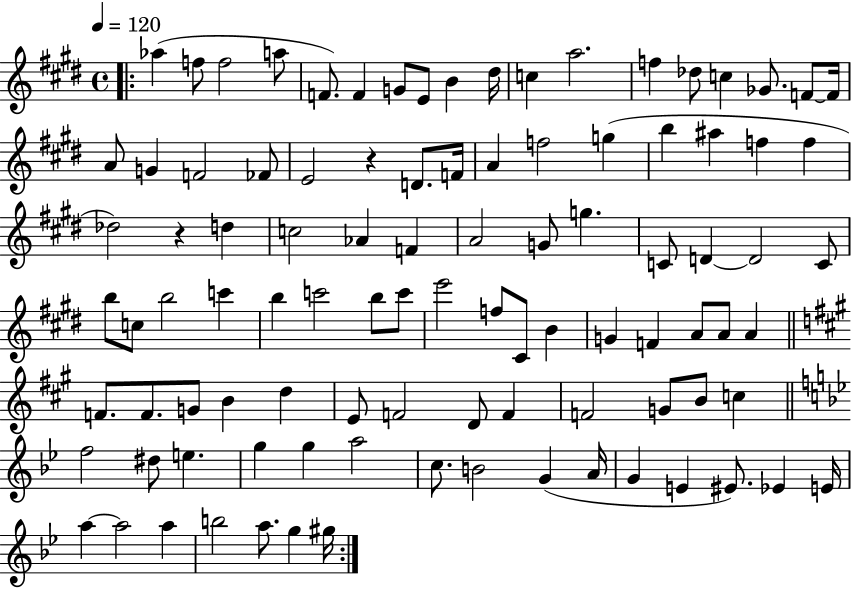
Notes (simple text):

Ab5/q F5/e F5/h A5/e F4/e. F4/q G4/e E4/e B4/q D#5/s C5/q A5/h. F5/q Db5/e C5/q Gb4/e. F4/e F4/s A4/e G4/q F4/h Fb4/e E4/h R/q D4/e. F4/s A4/q F5/h G5/q B5/q A#5/q F5/q F5/q Db5/h R/q D5/q C5/h Ab4/q F4/q A4/h G4/e G5/q. C4/e D4/q D4/h C4/e B5/e C5/e B5/h C6/q B5/q C6/h B5/e C6/e E6/h F5/e C#4/e B4/q G4/q F4/q A4/e A4/e A4/q F4/e. F4/e. G4/e B4/q D5/q E4/e F4/h D4/e F4/q F4/h G4/e B4/e C5/q F5/h D#5/e E5/q. G5/q G5/q A5/h C5/e. B4/h G4/q A4/s G4/q E4/q E#4/e. Eb4/q E4/s A5/q A5/h A5/q B5/h A5/e. G5/q G#5/s